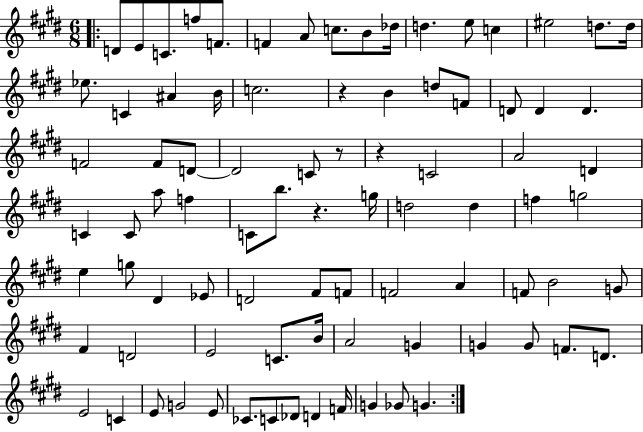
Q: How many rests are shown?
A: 4